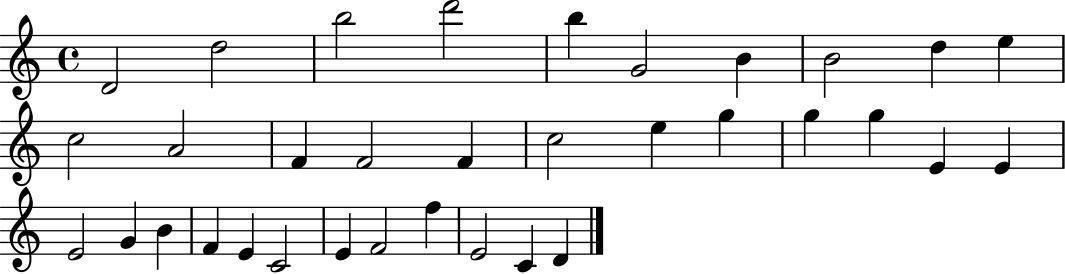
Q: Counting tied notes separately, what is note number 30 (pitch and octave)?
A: F4